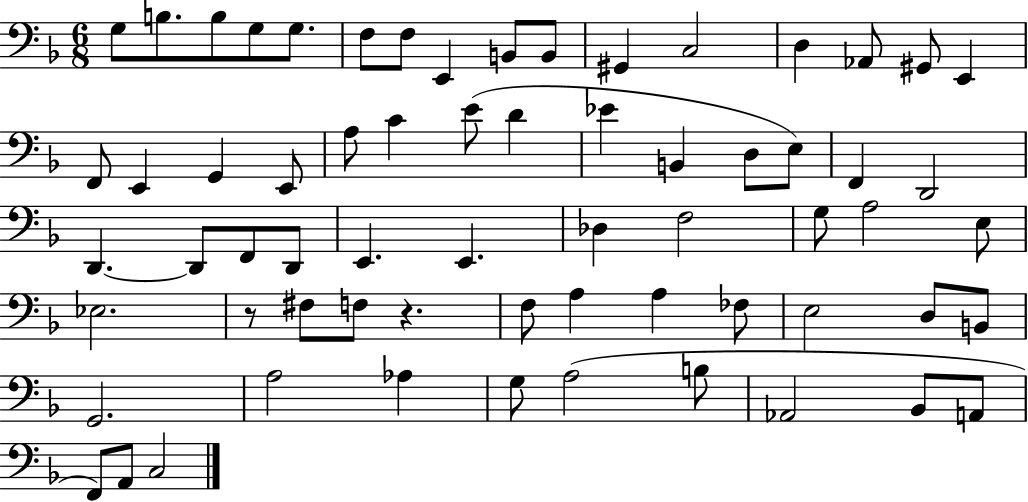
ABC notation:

X:1
T:
M:6/8
L:1/8
K:F clef=bass
G, =B,3/2 =B, G, G,3/2 | F, F, E,,2 =B,, =B,, | ^G,,2 C,4 | D,2 _A,, ^G,, E,,2 |
F,, E,,2 G,,2 E,, | A, C2 (E D2 | _E2 =B,,2 D, =E,) | F,,2 D,,4 |
D,,3- D,, F,, D,, | E,,3 E,,3 | _D,2 F,4 | G, A,4 E, |
_E,6 | z ^F, =F, z3 | F, A,2 A,2 _F, | E,4 D, =B,, |
G,,6 | A,4 _A,2 | G, (A,4 =B, | _A,,4 B,, =A,, |
F,,) A,, C,4 |]